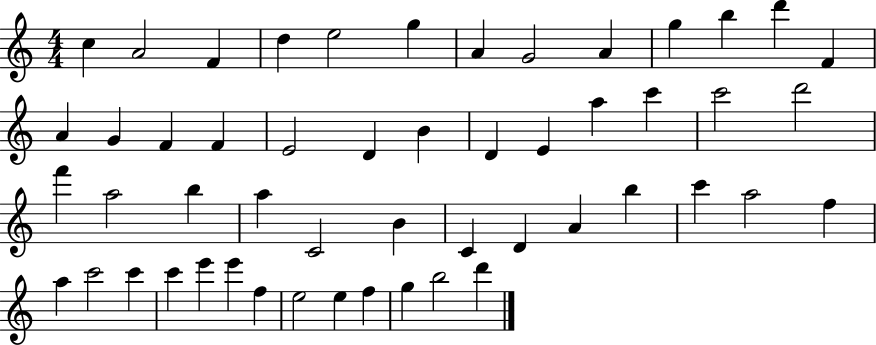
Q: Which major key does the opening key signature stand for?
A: C major